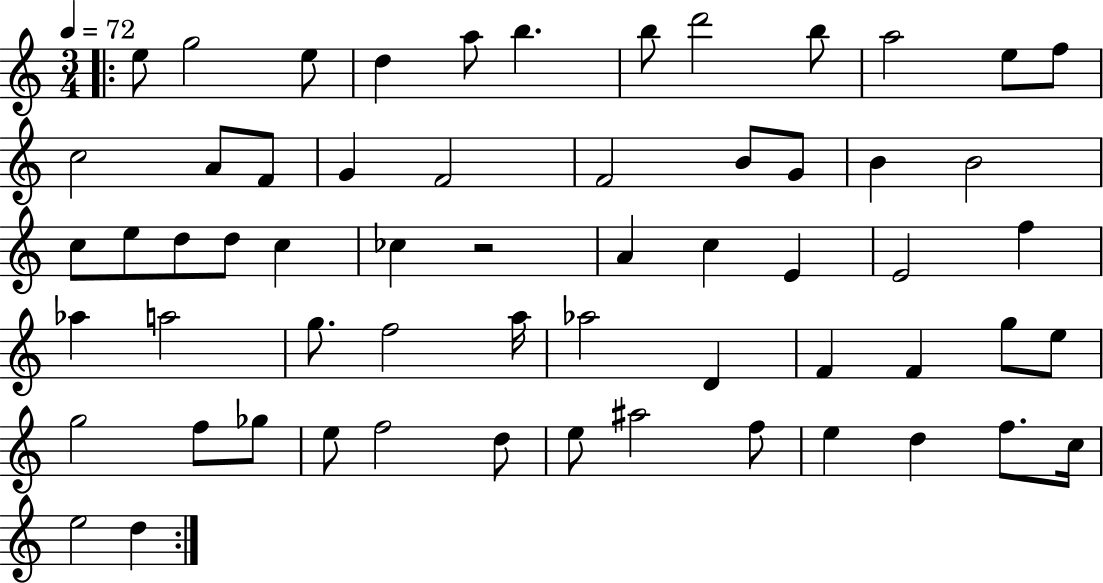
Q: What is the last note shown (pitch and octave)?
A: D5